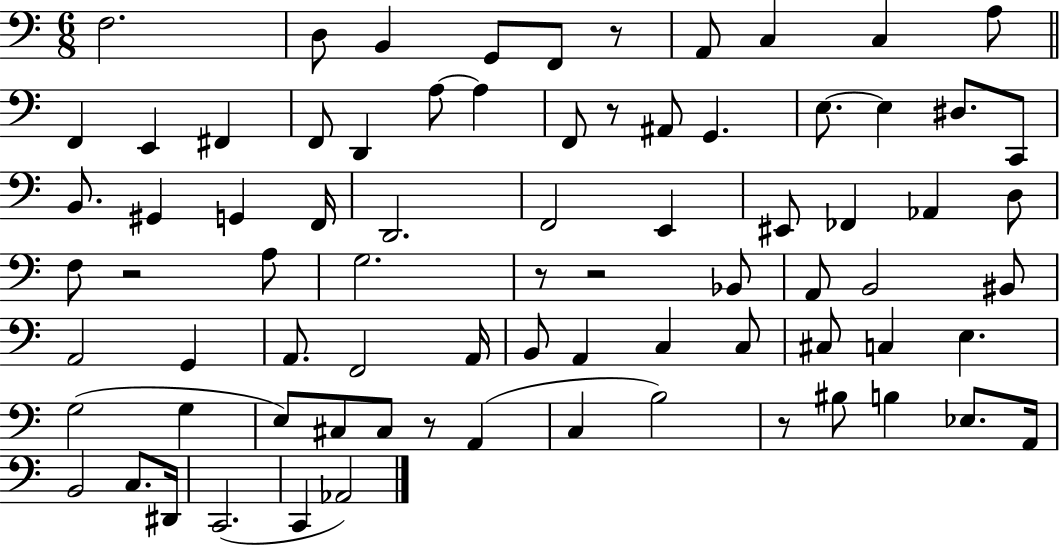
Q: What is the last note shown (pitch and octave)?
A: Ab2